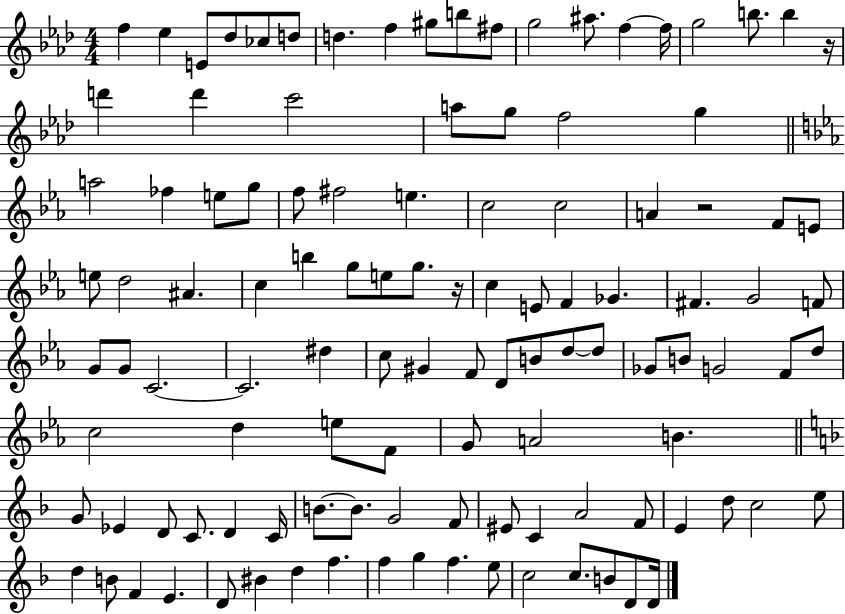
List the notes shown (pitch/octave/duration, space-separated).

F5/q Eb5/q E4/e Db5/e Cb5/e D5/e D5/q. F5/q G#5/e B5/e F#5/e G5/h A#5/e. F5/q F5/s G5/h B5/e. B5/q R/s D6/q D6/q C6/h A5/e G5/e F5/h G5/q A5/h Fb5/q E5/e G5/e F5/e F#5/h E5/q. C5/h C5/h A4/q R/h F4/e E4/e E5/e D5/h A#4/q. C5/q B5/q G5/e E5/e G5/e. R/s C5/q E4/e F4/q Gb4/q. F#4/q. G4/h F4/e G4/e G4/e C4/h. C4/h. D#5/q C5/e G#4/q F4/e D4/e B4/e D5/e D5/e Gb4/e B4/e G4/h F4/e D5/e C5/h D5/q E5/e F4/e G4/e A4/h B4/q. G4/e Eb4/q D4/e C4/e. D4/q C4/s B4/e. B4/e. G4/h F4/e E#4/e C4/q A4/h F4/e E4/q D5/e C5/h E5/e D5/q B4/e F4/q E4/q. D4/e B#4/q D5/q F5/q. F5/q G5/q F5/q. E5/e C5/h C5/e. B4/e D4/e D4/s